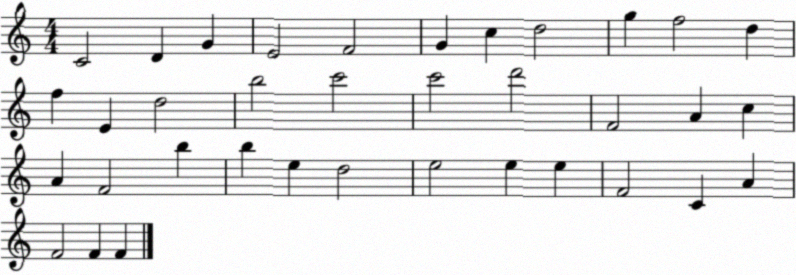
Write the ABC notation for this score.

X:1
T:
M:4/4
L:1/8
K:C
C4 D2 G2 | E4 F4 | G2 c2 d4 | g2 f4 d2 |
f2 E2 d4 | b4 c'4 | c'4 d'4 | F4 A2 c2 |
A2 F4 b2 | b2 e2 d4 | e4 e2 e2 | F4 C2 A2 |
F4 F2 F2 |]